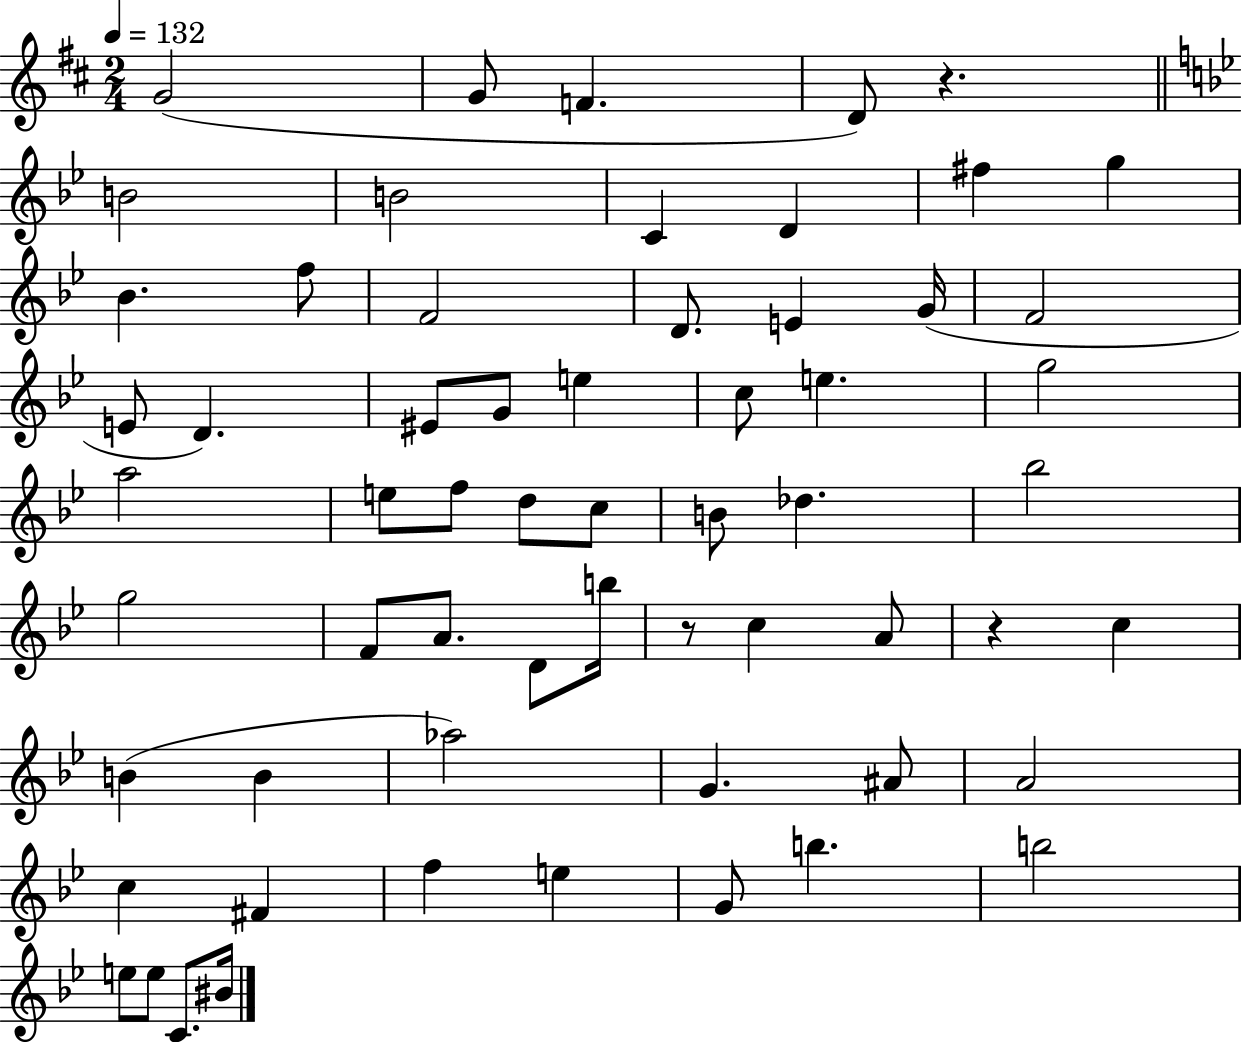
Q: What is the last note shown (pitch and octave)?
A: B#4